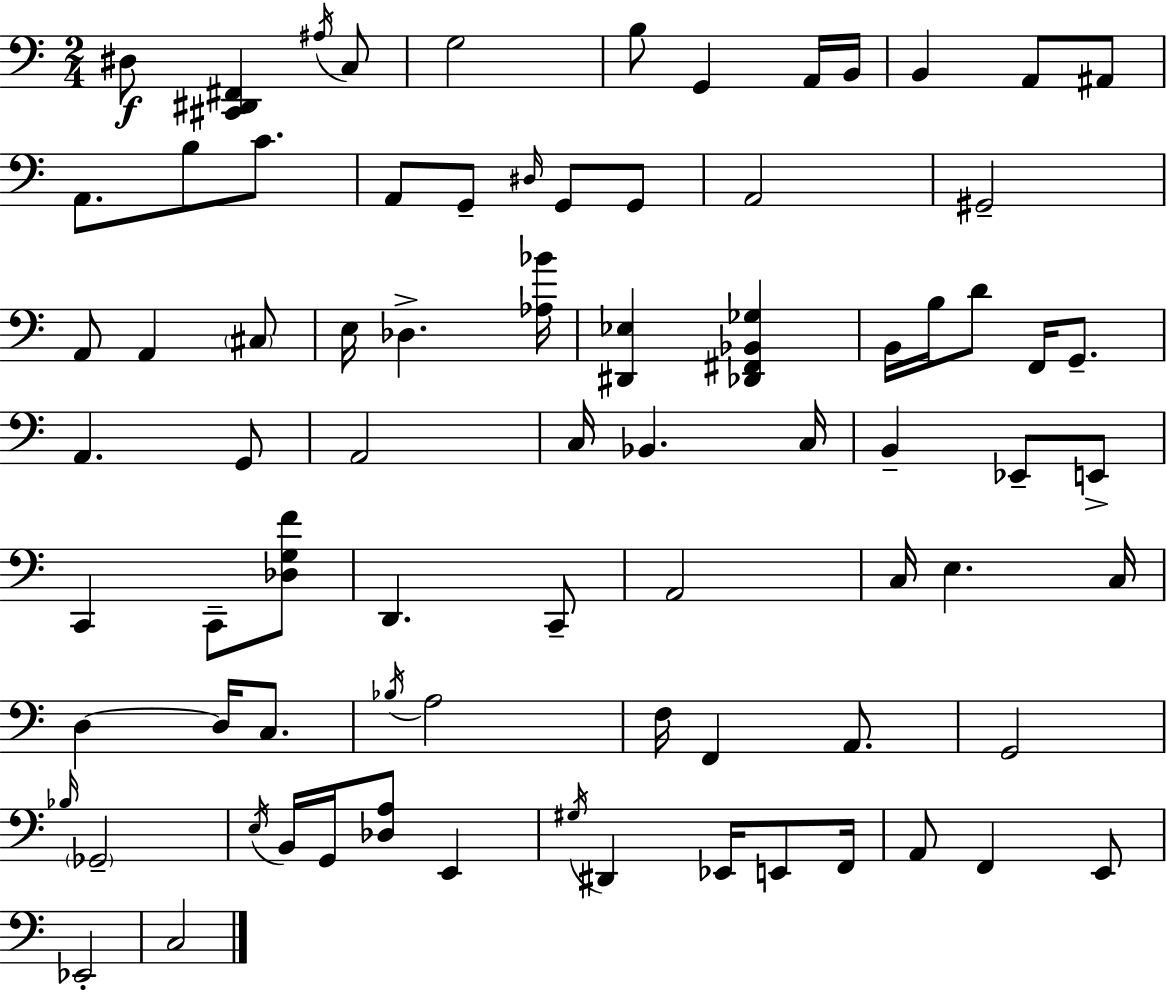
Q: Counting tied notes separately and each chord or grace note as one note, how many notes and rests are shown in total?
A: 79